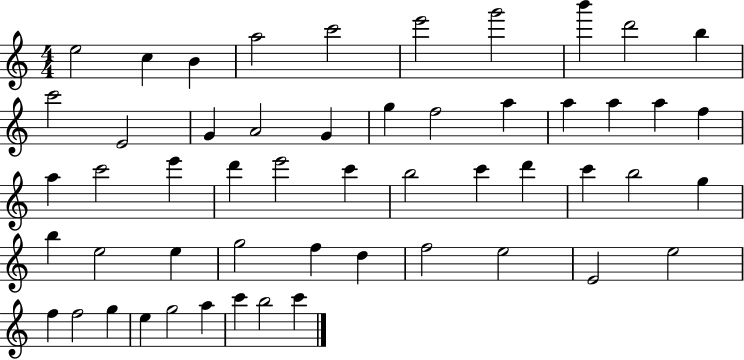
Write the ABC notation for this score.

X:1
T:
M:4/4
L:1/8
K:C
e4 c2 B2 | a4 c'4 | e'4 g'4 | b'2 d'4 b2 |
c'4 E4 | G2 A4 G2 | g2 f4 a2 | a2 a2 a2 f2 |
a2 c'4 e'2 | d'2 e'4 c'2 | b4 c'2 d'2 | c'2 b4 g2 |
b2 e4 e2 | g4 f2 d2 | f4 e4 | E4 e4 |
f2 f4 g2 | e2 g4 a2 | c'2 b4 c'2 |]